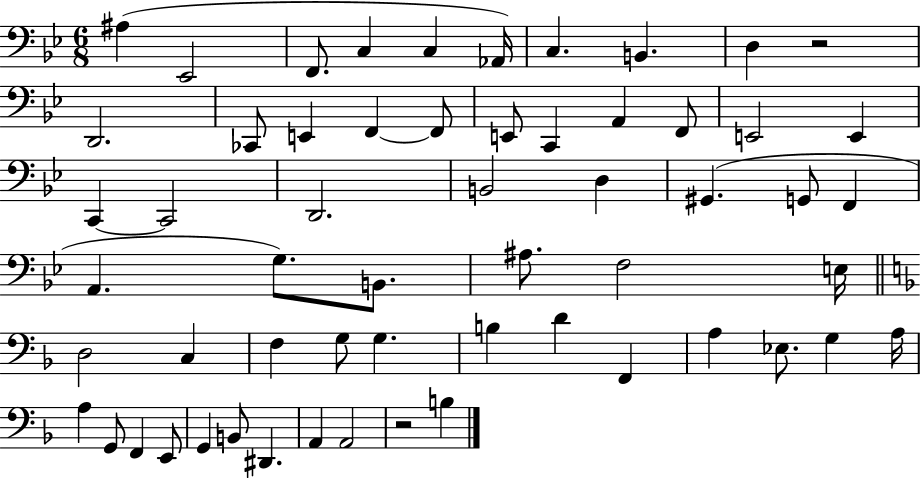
X:1
T:
M:6/8
L:1/8
K:Bb clef=bass
(^A,2 E,,4 | F,,3/2 C,2 C,2 _A,,/2) | C,3 =B,,3 | D,2 z4 |
D,,6 | _C,, =E,,2 F,,2- F,, | =E,, C,,2 A,,2 F,, | =E,,4 =E,,2 |
C,,2- C,,4 | D,,6 | =B,,4 D,2 | (^G,,3 =G,, F,,2 |
A,,3 G,3/2) =B,,3/2 | ^A,3/2 F,4 =E,/2 ||
K:Dm clef=bass
D,4 C,2 | F,2 G, G,3 | =B,2 D2 F,,2 | A,2 _E,3/2 G,2 A,/2 |
A,2 G,, F,,2 E,, | G,,2 =B,, ^D,,3 | A,,2 A,,4 | z4 =B,2 |]